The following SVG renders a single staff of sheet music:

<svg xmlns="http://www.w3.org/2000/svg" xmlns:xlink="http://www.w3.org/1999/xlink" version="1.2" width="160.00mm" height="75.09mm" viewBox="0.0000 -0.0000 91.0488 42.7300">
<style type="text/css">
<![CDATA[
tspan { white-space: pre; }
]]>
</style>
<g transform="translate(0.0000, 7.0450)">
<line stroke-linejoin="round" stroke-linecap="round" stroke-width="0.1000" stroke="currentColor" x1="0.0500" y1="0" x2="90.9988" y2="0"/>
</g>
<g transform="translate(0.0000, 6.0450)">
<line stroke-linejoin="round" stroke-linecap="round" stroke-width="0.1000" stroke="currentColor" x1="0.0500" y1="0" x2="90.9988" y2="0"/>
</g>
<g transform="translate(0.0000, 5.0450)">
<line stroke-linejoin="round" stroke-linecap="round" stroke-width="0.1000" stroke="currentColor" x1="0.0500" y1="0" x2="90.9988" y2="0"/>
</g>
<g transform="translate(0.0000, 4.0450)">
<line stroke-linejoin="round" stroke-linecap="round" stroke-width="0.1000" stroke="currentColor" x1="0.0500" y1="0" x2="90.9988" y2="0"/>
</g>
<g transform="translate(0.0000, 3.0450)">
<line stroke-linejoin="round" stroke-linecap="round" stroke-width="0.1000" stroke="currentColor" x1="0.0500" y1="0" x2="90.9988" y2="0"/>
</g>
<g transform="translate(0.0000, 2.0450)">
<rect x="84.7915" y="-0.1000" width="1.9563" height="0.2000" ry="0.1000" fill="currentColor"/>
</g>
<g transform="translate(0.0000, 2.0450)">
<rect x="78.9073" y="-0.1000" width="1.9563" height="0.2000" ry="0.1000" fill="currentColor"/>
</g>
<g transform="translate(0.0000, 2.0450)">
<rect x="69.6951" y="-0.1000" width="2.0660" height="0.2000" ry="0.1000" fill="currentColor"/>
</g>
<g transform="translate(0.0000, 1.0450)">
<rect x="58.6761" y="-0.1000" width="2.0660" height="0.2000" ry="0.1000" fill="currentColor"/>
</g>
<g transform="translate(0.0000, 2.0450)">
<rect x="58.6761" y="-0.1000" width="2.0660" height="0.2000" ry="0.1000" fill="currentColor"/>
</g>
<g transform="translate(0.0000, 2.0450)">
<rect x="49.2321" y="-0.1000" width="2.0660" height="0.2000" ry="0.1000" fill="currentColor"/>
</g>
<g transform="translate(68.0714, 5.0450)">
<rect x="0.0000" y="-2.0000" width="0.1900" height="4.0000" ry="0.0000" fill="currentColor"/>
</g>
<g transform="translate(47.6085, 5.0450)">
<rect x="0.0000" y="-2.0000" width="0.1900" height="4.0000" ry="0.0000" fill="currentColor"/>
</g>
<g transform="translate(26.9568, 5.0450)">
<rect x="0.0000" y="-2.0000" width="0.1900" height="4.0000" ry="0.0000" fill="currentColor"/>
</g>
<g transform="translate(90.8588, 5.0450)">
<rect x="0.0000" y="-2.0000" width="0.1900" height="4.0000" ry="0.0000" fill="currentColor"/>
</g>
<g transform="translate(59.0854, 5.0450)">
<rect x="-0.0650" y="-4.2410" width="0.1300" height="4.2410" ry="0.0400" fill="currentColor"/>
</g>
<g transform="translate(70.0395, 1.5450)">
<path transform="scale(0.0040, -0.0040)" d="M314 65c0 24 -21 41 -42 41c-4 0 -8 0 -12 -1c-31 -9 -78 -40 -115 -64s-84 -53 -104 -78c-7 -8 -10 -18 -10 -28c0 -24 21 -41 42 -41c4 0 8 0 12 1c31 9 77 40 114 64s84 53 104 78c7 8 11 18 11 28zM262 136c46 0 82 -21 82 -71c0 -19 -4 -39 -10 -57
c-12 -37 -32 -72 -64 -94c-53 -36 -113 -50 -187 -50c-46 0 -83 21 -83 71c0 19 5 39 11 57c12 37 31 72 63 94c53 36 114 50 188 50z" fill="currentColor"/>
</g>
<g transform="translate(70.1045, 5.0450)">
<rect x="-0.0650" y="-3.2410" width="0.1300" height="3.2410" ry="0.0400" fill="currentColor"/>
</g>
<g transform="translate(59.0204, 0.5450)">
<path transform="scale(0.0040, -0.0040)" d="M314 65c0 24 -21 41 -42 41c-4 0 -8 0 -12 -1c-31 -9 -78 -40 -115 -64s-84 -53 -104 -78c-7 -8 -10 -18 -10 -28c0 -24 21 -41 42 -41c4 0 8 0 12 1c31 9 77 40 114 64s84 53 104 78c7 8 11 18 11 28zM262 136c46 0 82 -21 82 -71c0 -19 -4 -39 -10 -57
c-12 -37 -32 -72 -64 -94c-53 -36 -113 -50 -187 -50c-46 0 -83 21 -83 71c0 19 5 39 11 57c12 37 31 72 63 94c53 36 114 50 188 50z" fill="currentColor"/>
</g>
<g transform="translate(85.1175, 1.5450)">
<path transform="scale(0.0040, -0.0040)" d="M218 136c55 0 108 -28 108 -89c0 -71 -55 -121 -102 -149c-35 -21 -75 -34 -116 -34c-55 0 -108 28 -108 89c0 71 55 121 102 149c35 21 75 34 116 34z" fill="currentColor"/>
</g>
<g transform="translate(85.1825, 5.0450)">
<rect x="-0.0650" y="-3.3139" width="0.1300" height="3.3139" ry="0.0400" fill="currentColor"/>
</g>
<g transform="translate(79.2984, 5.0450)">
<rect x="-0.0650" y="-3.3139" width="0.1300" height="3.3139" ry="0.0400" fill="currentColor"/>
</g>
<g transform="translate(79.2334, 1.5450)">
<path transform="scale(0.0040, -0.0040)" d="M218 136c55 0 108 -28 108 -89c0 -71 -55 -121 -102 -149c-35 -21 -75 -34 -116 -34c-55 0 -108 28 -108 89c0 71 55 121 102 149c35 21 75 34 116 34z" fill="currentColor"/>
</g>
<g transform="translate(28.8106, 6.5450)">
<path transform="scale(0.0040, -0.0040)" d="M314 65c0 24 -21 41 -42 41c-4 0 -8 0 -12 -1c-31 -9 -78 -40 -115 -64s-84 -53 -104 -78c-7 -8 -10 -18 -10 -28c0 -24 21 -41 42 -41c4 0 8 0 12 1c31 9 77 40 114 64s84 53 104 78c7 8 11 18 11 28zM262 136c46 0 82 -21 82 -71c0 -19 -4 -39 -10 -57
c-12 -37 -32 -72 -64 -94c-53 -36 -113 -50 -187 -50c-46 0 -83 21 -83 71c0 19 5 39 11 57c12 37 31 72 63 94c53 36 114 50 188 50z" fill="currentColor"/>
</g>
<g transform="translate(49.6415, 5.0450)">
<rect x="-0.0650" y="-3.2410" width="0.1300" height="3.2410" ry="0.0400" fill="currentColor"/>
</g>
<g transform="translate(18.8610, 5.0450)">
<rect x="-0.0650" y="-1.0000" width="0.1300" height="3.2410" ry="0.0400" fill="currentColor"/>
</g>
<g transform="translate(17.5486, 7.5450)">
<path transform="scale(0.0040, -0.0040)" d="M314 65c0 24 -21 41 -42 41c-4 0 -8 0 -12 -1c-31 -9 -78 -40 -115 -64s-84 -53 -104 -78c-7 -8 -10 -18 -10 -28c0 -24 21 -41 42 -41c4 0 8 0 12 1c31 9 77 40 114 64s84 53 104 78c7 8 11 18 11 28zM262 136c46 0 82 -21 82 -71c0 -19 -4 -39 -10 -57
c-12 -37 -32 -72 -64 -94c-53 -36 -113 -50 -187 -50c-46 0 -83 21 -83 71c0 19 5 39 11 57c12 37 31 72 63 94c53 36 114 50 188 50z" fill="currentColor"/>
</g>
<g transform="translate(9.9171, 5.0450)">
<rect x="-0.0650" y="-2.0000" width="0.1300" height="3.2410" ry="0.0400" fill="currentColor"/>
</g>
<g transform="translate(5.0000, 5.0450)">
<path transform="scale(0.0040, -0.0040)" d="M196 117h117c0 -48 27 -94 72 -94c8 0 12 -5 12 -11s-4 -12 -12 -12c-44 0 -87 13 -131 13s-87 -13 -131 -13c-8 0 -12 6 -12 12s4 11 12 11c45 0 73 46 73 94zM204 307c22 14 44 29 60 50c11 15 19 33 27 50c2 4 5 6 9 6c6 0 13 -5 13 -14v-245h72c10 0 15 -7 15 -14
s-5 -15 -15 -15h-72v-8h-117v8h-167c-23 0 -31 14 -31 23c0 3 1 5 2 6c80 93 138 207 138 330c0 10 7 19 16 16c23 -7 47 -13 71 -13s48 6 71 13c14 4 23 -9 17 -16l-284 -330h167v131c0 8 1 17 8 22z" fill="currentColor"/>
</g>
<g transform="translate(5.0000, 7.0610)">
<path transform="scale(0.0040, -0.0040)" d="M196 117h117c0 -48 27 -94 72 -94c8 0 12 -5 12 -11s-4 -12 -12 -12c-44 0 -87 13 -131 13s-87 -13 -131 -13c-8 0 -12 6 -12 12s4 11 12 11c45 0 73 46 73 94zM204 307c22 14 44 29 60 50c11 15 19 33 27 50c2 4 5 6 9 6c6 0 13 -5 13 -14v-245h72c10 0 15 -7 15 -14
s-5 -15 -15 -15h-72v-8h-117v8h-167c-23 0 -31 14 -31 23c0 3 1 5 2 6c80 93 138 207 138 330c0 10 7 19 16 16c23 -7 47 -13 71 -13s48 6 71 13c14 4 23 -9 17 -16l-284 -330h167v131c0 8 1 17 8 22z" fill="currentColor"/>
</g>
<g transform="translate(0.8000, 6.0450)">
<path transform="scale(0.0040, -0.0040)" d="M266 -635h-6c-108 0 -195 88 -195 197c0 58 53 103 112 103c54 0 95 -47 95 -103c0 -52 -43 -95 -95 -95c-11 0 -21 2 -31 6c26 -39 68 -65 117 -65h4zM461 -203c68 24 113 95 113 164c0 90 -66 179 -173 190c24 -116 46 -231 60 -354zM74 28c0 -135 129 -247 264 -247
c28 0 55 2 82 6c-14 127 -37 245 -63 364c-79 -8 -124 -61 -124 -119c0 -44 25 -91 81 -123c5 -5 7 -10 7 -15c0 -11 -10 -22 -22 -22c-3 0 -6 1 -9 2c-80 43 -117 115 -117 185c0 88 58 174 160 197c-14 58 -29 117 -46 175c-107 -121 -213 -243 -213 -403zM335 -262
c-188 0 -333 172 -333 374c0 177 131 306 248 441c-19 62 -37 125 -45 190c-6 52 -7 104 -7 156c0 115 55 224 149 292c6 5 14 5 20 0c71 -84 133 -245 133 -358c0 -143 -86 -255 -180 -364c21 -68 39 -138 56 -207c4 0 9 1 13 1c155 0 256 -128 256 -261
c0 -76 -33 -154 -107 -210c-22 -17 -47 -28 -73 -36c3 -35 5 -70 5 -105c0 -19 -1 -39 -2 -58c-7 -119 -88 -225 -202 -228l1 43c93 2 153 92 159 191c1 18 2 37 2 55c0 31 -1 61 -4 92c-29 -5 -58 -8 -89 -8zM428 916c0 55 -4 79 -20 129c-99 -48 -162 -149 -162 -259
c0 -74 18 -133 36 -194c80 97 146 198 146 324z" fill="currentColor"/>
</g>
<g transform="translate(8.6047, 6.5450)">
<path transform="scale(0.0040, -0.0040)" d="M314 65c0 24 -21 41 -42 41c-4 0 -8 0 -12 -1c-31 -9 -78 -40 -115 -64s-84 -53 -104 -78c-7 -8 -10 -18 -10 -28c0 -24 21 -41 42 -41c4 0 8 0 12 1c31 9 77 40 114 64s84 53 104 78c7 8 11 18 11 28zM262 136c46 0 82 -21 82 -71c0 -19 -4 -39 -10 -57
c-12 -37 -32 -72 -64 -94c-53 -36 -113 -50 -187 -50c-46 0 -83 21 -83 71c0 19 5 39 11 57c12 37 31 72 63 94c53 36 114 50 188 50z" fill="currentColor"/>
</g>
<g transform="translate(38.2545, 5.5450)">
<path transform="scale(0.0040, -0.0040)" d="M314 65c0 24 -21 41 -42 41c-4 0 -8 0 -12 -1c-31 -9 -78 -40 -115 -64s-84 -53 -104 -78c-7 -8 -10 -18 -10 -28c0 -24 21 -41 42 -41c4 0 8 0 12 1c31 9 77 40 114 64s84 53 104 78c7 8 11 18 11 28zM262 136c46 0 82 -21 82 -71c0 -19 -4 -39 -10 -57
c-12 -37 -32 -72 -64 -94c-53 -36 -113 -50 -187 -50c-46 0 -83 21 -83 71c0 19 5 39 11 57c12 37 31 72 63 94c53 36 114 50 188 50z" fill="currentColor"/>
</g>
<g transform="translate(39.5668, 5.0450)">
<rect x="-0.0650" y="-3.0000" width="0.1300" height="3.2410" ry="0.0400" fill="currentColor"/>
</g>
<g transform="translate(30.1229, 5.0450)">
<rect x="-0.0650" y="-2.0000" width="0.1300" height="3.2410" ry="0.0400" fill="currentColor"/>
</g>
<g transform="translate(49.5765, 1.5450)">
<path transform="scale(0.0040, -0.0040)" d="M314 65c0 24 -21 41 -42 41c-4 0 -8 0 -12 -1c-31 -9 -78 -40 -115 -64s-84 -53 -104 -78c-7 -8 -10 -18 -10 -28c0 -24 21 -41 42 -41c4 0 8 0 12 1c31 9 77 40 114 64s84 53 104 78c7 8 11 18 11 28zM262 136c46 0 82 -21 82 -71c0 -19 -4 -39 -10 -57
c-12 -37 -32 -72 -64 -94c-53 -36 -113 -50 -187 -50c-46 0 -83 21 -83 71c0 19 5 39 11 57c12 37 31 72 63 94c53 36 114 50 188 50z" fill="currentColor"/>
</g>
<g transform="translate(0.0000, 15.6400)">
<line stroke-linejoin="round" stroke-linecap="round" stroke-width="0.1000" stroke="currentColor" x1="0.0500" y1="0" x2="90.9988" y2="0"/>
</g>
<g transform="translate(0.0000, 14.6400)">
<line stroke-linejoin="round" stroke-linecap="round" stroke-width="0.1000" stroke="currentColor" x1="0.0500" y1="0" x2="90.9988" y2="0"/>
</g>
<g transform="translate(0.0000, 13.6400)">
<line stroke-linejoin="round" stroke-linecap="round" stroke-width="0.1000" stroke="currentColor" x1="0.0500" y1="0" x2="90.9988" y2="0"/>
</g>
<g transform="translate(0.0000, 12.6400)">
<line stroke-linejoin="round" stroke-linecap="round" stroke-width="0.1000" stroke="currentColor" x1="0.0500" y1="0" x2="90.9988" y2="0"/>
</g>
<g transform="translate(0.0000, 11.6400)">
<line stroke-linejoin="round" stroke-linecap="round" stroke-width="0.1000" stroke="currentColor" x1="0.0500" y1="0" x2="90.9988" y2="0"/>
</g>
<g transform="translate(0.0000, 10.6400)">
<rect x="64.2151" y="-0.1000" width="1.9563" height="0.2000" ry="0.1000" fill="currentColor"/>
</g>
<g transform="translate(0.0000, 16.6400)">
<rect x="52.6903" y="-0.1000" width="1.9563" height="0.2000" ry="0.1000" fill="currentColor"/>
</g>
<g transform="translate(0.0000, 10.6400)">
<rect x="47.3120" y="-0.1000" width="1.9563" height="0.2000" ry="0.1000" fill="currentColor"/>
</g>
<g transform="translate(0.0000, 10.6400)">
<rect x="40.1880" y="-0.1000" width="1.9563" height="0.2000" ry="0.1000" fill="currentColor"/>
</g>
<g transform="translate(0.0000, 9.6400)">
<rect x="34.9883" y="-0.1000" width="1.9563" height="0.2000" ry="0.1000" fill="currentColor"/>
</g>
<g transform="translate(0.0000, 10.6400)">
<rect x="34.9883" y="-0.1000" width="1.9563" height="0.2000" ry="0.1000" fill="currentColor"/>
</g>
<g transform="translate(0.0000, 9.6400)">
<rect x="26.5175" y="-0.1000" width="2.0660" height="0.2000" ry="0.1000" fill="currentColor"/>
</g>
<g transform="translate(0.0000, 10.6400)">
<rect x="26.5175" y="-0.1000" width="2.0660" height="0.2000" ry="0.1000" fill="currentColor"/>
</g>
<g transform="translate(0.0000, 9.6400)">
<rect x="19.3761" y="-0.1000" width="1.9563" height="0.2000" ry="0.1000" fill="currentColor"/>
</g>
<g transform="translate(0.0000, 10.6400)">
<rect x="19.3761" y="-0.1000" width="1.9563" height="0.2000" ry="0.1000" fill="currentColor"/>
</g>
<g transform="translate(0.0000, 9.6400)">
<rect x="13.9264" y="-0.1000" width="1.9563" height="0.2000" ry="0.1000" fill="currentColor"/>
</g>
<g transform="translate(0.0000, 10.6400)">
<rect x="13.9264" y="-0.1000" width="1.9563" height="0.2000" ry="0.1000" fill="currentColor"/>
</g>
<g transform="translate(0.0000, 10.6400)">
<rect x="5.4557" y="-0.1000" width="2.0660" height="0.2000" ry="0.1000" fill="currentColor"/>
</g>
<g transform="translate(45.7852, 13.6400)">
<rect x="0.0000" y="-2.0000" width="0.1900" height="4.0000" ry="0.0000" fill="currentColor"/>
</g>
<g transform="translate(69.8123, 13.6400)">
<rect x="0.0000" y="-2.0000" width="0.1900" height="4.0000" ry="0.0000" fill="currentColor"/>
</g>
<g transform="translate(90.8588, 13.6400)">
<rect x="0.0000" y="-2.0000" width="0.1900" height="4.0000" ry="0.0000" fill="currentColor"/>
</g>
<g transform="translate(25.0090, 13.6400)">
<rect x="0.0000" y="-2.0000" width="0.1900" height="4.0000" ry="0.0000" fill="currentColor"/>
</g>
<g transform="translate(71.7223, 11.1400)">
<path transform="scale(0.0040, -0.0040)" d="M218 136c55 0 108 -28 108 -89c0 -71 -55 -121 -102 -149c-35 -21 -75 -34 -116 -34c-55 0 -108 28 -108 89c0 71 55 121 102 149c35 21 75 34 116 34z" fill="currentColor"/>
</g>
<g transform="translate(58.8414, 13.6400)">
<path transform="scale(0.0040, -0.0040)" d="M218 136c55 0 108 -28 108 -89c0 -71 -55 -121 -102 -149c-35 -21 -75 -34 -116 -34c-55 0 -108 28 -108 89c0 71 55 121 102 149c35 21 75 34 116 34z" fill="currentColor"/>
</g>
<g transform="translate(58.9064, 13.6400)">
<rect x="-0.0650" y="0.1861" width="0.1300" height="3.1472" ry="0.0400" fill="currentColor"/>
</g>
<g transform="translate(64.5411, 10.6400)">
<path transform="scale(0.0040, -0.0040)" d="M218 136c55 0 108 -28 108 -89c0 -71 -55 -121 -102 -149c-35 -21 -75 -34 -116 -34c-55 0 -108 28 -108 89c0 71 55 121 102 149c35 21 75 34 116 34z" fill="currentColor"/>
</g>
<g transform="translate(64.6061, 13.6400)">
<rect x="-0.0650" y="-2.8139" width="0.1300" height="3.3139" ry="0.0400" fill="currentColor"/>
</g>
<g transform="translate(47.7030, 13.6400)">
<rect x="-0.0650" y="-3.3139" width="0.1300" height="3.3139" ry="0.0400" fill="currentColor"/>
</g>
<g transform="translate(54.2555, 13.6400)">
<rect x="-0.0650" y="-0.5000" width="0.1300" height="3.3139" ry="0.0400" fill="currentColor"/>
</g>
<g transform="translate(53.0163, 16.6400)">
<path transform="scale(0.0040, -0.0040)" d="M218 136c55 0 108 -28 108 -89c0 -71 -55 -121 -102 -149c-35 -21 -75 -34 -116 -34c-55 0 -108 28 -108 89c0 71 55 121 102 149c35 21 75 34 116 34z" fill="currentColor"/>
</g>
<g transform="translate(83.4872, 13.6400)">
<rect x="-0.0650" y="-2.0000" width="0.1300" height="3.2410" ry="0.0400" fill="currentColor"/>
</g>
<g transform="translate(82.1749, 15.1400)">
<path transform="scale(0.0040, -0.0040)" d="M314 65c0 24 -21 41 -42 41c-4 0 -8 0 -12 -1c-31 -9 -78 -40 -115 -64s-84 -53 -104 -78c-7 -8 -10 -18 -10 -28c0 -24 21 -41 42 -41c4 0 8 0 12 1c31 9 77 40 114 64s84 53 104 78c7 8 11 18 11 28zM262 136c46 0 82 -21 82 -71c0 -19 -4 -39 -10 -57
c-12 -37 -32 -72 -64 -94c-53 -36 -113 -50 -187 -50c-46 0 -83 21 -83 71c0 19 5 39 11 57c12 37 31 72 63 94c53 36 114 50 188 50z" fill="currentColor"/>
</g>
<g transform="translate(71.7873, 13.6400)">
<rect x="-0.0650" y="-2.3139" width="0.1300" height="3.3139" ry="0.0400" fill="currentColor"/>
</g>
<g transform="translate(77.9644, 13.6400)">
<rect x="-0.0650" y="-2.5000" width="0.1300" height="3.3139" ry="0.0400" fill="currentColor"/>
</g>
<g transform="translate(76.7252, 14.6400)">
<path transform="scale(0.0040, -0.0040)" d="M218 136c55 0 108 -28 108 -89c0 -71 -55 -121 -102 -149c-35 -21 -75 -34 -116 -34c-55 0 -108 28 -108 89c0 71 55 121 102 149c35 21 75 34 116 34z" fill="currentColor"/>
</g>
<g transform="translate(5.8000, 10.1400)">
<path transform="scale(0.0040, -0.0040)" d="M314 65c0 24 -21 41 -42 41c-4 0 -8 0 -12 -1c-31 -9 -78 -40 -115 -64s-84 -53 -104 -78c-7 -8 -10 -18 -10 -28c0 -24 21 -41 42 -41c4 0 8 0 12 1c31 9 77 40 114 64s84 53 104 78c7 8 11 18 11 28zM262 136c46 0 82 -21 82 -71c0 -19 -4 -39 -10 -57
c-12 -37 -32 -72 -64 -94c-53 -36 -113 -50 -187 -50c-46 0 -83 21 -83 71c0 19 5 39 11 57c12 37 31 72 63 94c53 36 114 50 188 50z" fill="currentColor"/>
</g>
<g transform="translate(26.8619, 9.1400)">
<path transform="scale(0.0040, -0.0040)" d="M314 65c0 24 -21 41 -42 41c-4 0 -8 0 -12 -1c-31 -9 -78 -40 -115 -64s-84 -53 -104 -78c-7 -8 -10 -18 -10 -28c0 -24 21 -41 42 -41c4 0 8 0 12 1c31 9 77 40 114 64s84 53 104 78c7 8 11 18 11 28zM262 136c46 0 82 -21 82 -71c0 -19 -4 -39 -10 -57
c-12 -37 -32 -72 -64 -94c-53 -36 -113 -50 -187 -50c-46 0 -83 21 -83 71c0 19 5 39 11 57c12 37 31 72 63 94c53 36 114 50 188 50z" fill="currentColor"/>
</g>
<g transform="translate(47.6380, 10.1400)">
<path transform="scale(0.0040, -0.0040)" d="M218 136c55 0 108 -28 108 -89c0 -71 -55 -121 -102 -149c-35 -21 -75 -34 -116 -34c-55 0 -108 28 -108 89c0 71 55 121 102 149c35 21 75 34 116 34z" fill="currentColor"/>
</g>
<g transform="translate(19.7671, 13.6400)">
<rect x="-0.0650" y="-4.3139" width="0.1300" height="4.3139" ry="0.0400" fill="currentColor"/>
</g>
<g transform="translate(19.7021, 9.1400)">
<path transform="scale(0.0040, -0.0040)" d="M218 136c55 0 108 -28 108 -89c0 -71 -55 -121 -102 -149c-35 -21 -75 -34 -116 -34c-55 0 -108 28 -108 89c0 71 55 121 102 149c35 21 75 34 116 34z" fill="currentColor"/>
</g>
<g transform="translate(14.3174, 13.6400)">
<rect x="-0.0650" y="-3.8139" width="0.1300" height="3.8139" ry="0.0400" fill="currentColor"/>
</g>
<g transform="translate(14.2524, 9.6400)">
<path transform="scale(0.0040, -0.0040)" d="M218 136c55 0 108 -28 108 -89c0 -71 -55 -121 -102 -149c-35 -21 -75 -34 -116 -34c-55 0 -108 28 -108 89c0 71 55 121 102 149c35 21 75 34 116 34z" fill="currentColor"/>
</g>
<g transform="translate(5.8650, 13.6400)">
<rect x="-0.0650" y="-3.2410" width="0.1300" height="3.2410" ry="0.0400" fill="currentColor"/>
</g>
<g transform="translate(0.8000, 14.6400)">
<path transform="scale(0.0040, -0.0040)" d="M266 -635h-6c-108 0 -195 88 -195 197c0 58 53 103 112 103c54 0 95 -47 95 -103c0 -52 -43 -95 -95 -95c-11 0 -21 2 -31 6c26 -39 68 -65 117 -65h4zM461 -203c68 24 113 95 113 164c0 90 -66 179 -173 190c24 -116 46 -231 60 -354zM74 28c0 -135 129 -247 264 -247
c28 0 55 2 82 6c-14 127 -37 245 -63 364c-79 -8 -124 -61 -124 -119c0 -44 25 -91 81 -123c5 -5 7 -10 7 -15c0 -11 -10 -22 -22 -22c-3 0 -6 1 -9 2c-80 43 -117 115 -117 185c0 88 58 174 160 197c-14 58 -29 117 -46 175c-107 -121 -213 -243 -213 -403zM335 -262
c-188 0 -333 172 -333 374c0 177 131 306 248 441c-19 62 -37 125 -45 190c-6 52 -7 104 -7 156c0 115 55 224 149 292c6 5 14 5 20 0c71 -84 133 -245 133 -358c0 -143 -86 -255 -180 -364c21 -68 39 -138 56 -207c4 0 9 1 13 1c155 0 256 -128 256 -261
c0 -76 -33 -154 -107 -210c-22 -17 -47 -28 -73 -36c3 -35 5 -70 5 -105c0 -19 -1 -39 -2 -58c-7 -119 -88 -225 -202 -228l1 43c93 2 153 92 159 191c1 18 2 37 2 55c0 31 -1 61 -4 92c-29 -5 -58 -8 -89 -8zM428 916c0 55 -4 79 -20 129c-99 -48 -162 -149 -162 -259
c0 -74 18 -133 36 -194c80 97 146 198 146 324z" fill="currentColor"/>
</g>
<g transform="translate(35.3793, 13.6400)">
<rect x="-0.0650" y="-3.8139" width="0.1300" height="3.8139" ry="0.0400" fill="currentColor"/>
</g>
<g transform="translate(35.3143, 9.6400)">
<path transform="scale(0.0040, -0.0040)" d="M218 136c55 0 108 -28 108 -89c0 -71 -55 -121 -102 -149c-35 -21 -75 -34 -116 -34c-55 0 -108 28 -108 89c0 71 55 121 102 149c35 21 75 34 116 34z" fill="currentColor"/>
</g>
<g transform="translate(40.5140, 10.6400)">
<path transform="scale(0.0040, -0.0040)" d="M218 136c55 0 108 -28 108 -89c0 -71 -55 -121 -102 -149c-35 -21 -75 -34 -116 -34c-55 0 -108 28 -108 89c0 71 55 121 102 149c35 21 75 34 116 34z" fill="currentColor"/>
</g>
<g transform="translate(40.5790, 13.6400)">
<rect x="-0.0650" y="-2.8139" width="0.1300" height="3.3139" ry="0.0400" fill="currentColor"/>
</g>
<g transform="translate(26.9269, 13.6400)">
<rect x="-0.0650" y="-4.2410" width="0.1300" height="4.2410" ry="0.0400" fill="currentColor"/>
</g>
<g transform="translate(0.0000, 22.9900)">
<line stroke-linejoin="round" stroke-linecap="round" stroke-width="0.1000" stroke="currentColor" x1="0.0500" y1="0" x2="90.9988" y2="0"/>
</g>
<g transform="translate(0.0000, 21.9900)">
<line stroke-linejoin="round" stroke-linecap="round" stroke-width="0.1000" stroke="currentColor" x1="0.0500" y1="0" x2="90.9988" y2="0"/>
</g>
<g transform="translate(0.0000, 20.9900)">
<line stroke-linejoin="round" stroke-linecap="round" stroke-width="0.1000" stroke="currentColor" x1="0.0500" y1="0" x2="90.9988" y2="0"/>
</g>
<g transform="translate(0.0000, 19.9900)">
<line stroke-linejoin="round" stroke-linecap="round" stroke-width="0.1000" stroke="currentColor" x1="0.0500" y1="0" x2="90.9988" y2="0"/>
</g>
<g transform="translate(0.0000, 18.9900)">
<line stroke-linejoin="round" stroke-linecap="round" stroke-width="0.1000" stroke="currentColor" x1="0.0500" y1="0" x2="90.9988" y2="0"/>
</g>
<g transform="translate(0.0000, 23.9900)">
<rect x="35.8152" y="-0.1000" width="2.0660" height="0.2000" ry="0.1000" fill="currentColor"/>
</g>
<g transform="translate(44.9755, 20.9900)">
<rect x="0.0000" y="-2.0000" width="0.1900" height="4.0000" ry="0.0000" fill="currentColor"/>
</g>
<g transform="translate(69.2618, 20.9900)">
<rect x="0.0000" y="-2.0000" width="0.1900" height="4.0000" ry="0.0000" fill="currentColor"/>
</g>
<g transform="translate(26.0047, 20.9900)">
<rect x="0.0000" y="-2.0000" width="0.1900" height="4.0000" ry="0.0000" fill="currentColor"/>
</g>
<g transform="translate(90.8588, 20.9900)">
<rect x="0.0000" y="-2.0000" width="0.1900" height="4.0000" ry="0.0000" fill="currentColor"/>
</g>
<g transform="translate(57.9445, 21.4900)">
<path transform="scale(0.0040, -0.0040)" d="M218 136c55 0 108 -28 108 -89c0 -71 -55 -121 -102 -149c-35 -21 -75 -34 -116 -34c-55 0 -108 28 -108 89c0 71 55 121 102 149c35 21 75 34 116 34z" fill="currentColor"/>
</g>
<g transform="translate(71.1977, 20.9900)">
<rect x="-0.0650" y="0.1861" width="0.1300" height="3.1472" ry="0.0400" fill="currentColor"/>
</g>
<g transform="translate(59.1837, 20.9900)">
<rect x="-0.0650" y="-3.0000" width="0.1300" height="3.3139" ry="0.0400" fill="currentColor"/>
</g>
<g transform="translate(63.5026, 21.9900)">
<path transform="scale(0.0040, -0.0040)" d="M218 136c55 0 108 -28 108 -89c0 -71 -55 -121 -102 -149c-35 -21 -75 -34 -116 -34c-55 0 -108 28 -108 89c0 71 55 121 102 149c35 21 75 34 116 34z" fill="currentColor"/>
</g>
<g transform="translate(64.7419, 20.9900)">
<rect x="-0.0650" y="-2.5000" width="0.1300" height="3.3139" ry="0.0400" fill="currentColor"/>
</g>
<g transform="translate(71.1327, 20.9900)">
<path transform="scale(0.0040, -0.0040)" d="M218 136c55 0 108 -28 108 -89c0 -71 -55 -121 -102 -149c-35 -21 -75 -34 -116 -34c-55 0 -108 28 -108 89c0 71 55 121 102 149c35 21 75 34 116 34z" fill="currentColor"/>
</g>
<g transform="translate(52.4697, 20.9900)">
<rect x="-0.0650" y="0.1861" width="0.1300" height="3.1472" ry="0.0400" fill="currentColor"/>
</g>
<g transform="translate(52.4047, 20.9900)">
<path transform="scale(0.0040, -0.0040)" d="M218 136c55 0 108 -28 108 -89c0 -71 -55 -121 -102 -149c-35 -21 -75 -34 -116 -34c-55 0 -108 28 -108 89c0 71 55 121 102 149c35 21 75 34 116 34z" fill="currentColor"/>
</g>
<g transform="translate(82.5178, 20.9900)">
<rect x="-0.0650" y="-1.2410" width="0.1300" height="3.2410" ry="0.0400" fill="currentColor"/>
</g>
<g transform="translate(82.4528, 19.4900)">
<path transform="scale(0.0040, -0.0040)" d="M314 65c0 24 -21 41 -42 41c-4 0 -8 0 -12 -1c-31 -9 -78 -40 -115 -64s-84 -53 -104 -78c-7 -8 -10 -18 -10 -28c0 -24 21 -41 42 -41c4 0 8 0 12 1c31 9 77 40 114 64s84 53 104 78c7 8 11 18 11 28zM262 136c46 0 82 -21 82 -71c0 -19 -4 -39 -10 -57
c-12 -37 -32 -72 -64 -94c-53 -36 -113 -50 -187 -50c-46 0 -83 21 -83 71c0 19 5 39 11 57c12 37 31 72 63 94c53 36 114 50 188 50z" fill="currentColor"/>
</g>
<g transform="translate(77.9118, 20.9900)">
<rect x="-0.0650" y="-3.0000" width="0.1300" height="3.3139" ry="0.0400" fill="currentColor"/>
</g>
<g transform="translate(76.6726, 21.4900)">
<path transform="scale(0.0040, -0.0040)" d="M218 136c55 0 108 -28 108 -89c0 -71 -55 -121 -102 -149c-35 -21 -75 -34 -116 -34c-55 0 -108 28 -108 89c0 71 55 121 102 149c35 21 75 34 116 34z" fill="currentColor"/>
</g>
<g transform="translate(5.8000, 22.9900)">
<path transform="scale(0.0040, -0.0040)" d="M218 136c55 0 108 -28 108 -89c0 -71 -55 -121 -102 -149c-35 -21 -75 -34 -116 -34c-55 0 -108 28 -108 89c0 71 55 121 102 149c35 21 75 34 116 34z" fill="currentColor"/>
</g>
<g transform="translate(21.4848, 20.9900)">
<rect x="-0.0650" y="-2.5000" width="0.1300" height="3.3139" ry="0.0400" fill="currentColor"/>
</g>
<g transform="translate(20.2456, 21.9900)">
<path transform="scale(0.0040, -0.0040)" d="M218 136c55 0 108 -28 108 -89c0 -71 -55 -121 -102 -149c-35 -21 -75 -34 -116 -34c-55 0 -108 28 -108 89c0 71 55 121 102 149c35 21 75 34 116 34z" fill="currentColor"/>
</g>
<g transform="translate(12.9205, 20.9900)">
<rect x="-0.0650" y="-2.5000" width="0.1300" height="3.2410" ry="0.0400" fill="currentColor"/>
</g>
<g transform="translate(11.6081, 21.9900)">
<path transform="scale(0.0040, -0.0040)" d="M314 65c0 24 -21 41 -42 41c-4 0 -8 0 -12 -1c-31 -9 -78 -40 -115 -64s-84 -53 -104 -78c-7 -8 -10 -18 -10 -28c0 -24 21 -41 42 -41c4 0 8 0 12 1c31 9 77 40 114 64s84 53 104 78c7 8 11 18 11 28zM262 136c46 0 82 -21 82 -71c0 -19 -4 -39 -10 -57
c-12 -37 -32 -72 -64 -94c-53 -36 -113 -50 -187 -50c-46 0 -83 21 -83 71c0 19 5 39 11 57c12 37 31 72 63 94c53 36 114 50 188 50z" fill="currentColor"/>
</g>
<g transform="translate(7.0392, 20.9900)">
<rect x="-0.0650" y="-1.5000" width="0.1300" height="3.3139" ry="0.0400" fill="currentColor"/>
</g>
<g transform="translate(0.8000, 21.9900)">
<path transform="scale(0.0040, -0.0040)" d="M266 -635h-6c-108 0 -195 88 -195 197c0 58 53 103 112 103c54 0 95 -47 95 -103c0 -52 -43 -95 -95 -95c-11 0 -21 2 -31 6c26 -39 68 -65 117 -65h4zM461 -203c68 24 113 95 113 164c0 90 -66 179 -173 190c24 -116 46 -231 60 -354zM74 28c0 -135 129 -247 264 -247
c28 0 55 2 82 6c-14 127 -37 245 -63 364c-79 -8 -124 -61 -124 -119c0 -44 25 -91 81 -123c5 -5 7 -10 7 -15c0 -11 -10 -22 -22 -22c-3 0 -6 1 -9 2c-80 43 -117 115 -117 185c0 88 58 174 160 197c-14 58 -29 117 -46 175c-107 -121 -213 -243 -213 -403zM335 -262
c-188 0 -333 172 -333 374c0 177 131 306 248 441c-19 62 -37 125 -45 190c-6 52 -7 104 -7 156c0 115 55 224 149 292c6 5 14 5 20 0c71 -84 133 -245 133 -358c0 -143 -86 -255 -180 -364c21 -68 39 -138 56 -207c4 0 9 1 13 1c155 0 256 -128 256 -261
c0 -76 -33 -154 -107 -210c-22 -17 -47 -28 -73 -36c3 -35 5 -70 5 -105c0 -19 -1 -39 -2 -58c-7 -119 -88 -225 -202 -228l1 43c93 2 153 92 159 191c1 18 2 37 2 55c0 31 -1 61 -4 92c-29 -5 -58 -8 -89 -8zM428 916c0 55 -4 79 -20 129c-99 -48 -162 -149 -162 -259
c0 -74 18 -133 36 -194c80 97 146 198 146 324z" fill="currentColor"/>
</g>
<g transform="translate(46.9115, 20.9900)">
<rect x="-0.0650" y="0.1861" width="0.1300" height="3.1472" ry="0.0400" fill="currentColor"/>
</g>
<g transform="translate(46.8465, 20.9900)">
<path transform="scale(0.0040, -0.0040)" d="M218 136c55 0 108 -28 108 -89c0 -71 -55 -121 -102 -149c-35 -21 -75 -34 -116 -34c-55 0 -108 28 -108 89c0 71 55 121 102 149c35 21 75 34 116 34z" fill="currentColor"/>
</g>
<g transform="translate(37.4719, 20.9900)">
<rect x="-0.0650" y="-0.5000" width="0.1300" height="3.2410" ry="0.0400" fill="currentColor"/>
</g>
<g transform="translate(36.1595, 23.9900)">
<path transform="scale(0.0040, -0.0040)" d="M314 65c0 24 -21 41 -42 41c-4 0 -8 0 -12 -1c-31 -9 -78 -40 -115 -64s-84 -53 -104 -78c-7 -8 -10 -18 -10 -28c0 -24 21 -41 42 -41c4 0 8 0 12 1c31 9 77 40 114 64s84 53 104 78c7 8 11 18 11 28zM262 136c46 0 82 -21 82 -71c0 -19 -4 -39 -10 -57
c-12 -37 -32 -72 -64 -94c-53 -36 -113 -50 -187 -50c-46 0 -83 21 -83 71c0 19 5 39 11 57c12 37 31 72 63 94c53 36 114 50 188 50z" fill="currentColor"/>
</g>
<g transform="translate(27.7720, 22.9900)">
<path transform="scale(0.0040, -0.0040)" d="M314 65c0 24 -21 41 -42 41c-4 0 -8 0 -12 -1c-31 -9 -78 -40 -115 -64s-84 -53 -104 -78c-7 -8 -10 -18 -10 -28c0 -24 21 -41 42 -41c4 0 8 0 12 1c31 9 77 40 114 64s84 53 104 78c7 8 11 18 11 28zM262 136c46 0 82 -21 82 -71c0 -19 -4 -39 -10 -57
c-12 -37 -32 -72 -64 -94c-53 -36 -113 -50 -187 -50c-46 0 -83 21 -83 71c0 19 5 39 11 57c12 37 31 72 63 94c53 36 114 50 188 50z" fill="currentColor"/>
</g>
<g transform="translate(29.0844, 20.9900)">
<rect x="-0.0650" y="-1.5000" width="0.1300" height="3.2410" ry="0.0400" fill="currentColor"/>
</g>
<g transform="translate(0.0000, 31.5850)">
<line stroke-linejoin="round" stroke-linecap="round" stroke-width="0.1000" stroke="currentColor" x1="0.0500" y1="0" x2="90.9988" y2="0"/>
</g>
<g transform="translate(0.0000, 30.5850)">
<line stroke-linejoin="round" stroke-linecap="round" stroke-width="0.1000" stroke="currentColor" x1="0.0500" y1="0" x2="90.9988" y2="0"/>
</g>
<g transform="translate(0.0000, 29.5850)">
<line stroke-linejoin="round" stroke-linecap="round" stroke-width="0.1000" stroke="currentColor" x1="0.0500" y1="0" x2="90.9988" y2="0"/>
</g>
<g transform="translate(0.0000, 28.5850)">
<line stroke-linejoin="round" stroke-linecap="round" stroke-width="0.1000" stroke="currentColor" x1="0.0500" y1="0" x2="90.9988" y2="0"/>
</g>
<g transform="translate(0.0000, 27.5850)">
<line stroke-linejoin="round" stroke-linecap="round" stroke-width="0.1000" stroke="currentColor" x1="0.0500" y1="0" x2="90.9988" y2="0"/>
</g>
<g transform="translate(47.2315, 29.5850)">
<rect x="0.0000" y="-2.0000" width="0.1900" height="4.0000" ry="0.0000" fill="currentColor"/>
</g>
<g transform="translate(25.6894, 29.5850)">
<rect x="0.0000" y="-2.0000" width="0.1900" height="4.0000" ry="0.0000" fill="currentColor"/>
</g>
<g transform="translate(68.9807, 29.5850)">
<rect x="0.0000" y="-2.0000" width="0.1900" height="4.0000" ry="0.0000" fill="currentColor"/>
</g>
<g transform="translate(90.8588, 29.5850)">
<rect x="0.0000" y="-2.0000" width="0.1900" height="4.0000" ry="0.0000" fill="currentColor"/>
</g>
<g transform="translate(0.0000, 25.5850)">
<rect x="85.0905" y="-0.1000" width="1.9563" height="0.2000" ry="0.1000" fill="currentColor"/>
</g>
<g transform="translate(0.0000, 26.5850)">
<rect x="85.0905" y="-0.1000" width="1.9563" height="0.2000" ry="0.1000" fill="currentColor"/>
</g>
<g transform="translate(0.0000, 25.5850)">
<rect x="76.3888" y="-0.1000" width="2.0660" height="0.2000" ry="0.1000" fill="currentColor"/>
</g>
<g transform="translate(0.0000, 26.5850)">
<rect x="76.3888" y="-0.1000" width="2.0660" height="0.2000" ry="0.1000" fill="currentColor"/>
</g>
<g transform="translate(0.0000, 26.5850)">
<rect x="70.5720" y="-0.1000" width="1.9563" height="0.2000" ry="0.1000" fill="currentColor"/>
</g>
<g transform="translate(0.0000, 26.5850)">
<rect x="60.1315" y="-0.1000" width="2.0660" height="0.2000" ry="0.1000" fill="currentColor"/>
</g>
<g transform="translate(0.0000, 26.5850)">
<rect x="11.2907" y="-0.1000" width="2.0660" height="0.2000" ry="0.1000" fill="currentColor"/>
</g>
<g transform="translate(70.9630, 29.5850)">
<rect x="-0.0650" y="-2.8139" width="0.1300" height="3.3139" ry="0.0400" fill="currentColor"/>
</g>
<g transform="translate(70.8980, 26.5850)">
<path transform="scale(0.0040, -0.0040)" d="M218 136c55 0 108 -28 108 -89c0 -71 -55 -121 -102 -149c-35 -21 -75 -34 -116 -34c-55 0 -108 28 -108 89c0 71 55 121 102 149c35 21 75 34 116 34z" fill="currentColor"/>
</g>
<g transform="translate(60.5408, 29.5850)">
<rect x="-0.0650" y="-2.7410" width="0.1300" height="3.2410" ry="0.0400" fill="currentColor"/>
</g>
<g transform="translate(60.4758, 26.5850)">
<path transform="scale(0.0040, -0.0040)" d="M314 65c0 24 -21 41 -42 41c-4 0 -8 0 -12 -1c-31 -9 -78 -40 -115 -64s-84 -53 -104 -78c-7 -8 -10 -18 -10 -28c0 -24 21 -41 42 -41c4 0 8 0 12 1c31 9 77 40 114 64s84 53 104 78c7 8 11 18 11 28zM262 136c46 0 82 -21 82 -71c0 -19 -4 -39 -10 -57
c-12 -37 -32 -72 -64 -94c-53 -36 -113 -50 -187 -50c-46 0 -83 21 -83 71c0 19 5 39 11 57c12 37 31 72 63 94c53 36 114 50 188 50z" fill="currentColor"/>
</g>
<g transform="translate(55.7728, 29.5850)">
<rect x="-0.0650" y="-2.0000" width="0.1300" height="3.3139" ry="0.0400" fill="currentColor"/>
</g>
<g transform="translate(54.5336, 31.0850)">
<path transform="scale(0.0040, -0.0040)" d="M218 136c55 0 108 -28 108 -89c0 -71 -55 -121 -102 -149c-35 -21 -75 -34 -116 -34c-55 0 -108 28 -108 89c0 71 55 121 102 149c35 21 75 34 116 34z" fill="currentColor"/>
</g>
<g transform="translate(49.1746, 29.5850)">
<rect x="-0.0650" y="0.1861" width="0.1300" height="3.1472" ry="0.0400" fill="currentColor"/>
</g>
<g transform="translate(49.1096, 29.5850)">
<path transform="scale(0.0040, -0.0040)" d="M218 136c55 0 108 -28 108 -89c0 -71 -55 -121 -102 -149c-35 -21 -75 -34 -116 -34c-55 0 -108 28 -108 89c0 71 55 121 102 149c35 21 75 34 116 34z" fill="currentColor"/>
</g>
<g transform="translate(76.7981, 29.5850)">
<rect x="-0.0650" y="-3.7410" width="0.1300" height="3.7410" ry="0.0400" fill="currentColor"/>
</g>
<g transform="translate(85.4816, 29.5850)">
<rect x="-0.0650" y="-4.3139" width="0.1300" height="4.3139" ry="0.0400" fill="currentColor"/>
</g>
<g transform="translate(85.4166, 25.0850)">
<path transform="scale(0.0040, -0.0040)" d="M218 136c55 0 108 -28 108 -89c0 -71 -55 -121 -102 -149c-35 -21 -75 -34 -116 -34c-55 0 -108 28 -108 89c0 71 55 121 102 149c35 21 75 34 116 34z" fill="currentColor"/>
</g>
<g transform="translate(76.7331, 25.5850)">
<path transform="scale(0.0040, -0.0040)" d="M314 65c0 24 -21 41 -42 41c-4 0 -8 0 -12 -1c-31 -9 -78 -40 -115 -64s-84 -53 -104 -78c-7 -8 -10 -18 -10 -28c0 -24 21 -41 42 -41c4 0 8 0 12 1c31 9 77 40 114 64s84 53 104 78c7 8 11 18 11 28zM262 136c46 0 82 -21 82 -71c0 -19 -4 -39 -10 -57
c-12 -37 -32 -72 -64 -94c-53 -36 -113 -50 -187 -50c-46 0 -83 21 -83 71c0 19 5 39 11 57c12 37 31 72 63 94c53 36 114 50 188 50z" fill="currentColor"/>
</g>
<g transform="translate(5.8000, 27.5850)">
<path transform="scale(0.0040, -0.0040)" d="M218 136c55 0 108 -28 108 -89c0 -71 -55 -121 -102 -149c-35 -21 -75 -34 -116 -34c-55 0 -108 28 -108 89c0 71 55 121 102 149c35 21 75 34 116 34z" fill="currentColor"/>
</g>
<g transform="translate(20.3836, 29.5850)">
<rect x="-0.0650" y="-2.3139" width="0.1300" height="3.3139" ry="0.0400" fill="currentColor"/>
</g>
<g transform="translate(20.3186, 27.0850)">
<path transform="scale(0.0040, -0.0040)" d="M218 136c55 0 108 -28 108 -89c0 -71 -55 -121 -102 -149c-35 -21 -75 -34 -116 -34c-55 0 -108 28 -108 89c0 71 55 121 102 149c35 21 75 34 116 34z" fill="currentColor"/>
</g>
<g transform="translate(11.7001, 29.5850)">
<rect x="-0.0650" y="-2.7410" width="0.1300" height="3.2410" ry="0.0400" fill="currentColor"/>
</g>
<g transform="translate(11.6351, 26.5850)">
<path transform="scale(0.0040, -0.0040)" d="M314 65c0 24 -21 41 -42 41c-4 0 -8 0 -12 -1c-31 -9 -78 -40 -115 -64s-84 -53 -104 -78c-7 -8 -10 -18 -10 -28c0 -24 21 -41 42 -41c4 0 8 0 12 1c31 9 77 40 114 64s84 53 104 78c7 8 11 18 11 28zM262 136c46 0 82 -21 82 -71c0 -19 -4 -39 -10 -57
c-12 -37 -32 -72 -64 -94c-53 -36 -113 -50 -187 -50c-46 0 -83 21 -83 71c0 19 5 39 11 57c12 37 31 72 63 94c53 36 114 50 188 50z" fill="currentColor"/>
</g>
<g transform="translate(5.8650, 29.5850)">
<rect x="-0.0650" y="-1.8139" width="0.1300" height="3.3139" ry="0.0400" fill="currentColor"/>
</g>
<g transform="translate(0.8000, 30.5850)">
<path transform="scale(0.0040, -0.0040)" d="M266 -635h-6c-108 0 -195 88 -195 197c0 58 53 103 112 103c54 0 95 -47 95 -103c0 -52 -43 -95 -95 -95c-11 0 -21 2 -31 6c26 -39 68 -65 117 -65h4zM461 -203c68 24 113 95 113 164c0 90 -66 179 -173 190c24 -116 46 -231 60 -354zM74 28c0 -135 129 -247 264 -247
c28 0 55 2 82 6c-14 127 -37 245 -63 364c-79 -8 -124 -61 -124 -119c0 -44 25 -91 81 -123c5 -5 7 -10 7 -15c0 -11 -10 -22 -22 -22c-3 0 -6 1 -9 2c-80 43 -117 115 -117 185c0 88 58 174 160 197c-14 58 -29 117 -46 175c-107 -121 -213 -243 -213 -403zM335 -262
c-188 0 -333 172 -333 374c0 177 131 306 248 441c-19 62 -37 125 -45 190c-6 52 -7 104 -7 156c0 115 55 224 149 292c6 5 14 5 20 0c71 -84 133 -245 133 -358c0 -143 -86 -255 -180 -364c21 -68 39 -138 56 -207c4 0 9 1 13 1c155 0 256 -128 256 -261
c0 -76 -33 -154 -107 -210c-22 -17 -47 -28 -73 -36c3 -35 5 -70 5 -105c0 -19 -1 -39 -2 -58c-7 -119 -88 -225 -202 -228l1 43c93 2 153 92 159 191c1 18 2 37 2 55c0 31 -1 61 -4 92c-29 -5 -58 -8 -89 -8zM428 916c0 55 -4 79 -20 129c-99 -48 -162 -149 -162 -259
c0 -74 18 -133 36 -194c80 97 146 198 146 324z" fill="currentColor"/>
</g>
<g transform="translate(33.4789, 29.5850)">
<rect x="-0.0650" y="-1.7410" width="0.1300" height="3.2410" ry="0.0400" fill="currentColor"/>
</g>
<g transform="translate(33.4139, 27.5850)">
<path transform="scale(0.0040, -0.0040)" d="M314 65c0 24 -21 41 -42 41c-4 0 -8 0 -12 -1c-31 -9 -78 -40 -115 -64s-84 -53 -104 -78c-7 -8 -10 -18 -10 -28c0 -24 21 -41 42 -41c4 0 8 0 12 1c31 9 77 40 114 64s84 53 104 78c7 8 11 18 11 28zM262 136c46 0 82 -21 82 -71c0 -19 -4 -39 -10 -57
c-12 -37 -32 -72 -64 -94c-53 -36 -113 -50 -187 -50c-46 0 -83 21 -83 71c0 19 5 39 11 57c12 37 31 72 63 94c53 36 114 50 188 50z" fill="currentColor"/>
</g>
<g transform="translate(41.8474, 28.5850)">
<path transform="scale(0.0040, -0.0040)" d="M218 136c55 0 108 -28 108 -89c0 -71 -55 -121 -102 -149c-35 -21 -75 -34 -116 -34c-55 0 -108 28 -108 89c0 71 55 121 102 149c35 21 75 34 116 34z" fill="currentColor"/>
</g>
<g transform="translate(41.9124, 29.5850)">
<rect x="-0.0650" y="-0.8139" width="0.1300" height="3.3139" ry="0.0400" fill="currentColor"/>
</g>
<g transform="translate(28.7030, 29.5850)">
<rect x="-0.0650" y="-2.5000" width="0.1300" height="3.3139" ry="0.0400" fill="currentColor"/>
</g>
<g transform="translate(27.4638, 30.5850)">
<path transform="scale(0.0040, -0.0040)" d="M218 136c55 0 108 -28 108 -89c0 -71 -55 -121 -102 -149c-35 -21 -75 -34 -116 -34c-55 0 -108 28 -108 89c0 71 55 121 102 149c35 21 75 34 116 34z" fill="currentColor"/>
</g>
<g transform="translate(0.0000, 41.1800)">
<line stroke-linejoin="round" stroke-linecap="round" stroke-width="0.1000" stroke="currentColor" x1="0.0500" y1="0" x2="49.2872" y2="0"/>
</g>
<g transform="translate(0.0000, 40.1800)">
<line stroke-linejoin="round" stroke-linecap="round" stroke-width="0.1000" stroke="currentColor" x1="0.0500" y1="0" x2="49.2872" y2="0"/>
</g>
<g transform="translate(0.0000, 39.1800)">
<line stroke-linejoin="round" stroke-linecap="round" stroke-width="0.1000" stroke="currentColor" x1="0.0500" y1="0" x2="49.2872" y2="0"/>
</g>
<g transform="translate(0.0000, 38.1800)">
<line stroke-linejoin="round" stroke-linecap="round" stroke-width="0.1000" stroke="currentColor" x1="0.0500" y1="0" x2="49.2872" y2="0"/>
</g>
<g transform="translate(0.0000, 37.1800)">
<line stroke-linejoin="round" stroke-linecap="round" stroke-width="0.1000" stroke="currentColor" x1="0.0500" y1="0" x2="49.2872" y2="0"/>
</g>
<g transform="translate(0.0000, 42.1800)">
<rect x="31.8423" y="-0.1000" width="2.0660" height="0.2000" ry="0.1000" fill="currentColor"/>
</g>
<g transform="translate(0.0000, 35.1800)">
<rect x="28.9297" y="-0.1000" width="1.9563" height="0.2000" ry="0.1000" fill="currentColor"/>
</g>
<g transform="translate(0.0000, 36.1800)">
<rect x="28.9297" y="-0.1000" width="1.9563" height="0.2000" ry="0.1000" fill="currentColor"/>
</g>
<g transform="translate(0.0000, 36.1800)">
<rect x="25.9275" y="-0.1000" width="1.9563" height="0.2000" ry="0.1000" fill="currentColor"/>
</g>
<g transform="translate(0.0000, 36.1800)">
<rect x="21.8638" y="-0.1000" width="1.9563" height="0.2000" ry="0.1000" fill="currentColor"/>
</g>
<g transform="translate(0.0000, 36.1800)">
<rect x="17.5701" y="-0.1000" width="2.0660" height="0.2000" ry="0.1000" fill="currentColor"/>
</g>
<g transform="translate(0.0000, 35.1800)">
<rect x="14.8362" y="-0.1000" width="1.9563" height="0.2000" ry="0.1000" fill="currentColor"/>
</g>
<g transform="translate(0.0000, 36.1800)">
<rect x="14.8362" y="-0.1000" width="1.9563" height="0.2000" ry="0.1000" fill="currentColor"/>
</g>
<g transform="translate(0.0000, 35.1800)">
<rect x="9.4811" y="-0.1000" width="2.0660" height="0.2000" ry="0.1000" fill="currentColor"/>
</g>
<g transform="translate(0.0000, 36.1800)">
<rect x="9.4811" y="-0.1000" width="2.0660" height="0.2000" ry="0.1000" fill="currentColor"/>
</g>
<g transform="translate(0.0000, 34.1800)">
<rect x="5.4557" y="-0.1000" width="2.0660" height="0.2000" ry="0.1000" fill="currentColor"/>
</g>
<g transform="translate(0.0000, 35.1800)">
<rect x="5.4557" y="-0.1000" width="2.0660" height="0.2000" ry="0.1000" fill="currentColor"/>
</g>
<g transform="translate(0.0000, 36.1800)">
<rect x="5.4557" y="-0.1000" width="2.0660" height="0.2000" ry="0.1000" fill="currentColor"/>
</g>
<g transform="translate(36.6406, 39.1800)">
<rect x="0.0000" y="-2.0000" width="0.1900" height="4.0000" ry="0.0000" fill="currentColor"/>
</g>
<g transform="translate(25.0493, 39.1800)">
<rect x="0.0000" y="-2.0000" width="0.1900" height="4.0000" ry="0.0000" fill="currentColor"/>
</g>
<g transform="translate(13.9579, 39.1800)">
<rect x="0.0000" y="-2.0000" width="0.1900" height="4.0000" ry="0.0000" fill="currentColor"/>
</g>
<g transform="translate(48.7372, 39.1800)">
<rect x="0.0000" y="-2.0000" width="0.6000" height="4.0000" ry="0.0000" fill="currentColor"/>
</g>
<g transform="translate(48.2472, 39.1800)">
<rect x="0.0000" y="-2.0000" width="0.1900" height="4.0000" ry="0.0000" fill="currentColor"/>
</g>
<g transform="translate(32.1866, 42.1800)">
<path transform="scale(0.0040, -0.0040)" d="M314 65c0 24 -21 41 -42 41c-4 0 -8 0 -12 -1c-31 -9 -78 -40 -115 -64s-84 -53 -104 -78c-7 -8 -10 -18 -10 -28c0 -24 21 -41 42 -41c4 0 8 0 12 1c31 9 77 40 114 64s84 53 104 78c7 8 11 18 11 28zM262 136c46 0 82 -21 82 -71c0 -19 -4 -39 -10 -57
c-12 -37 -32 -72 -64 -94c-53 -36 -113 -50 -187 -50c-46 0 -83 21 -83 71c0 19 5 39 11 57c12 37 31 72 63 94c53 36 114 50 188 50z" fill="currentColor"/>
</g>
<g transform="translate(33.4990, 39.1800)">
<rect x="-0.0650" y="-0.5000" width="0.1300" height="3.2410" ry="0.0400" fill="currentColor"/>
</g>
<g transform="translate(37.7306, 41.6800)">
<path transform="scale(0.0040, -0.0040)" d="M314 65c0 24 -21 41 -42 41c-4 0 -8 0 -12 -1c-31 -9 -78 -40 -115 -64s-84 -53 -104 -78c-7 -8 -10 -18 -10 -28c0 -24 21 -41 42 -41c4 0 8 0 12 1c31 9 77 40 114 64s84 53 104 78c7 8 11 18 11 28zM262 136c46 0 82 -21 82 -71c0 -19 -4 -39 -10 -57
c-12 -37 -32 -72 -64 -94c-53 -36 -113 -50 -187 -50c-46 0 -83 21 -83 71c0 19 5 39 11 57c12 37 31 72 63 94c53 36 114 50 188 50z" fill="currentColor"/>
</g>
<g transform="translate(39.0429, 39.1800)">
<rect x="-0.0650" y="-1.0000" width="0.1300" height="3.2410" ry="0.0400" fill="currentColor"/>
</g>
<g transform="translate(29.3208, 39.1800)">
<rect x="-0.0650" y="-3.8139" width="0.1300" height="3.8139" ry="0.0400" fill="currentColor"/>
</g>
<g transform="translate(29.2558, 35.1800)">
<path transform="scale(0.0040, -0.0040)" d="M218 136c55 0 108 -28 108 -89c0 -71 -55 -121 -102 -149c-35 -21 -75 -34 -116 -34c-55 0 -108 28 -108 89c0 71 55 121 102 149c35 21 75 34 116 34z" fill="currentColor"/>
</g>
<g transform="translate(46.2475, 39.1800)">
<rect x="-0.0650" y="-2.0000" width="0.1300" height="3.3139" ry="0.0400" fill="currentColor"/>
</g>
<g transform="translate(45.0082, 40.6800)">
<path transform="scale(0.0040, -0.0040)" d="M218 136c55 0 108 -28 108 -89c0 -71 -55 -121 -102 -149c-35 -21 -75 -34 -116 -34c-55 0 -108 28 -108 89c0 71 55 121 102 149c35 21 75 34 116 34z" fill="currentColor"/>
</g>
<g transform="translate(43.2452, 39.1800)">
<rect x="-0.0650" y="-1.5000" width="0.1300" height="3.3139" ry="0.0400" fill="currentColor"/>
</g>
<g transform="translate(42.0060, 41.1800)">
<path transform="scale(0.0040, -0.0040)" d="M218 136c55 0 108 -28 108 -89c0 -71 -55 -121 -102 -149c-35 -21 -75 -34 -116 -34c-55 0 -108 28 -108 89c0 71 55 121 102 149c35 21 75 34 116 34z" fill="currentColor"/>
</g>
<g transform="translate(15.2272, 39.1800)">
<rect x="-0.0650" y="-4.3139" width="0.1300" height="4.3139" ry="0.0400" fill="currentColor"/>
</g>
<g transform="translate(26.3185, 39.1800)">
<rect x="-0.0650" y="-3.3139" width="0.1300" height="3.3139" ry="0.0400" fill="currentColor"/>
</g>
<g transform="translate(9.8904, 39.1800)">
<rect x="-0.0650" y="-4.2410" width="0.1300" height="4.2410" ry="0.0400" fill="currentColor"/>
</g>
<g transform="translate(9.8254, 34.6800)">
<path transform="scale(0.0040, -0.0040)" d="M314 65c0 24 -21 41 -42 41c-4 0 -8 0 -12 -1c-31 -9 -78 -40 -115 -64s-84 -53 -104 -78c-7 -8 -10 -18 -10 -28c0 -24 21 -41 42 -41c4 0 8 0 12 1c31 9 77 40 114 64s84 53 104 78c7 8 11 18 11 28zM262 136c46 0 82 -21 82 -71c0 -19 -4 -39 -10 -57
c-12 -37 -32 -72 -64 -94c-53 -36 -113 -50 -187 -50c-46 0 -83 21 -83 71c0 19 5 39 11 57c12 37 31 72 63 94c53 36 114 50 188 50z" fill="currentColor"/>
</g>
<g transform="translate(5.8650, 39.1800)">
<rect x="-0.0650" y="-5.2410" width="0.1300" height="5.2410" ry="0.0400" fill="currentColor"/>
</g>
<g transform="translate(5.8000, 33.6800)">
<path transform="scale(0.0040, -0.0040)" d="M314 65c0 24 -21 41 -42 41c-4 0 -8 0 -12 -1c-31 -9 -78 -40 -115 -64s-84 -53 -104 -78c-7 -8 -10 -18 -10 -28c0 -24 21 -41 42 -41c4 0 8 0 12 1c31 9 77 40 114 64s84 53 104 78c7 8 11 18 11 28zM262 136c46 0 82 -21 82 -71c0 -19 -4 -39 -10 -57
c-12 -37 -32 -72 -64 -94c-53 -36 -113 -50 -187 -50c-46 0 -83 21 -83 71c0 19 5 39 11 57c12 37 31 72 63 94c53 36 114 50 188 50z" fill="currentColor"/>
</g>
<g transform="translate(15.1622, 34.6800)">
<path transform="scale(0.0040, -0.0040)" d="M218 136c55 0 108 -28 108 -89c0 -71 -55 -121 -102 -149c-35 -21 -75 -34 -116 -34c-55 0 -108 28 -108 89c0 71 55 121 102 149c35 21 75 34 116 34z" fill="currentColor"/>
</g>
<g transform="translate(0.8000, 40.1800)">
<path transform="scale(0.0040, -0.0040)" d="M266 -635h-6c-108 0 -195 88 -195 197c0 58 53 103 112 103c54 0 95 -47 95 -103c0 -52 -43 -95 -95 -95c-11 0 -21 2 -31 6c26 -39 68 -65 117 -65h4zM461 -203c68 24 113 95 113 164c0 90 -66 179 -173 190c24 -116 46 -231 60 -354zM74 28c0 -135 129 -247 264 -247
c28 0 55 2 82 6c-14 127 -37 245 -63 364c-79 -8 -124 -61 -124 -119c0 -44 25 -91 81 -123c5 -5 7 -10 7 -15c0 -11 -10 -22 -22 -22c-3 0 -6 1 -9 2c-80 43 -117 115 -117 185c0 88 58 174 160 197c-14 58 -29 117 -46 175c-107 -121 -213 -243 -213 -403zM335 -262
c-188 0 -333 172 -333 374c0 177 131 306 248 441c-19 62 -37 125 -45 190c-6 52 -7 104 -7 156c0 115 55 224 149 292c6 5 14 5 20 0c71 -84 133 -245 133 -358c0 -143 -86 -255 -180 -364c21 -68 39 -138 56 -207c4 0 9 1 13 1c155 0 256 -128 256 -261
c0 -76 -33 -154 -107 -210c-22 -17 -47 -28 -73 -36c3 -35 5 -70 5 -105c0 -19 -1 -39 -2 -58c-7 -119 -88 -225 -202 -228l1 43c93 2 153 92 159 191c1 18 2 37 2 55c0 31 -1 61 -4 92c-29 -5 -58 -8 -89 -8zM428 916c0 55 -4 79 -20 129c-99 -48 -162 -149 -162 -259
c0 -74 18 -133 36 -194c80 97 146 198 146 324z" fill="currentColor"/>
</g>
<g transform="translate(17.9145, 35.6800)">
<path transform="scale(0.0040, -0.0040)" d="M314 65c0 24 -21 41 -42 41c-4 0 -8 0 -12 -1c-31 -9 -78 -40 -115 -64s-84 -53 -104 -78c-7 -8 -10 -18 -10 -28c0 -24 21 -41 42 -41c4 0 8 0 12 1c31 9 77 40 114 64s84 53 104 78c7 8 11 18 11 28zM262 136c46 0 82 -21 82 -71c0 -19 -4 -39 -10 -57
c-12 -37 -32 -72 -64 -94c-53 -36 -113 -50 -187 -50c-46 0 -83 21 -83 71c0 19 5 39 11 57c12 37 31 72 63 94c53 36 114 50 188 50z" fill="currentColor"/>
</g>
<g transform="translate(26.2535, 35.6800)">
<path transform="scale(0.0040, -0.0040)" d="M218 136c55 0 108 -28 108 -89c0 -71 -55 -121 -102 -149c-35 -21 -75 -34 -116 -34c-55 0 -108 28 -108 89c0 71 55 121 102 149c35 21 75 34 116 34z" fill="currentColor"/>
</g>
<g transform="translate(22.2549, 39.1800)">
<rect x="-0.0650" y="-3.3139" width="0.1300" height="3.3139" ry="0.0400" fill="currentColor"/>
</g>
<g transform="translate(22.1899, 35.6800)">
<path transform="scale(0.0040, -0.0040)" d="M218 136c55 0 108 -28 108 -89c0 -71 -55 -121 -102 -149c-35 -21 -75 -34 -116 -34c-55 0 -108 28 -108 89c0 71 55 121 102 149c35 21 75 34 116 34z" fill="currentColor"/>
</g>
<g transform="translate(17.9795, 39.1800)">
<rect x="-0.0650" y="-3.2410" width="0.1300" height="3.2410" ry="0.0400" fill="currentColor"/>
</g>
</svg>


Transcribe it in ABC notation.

X:1
T:
M:4/4
L:1/8
K:C
F4 D4 | F4 A4 | b4 d'4 | b4 b2 b2 |
b4 c'2 d'2 | d'4 c'2 a2 | b2 C2 B2 a2 | g2 G2 F4 |
E2 G4 G2 | E4 C4 | B2 B2 A2 G2 | B2 A2 e4 |
f2 a4 g2 | G2 f4 d2 | B2 F2 a4 | a2 c'4 d'2 |
f'4 d'4 | d'2 b4 b2 | b2 c'2 C4 | D4 E2 F2 |]